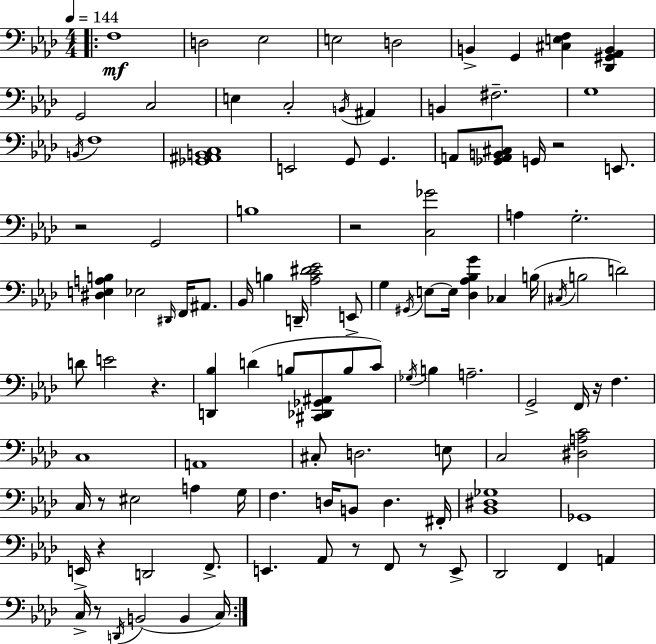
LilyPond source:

{
  \clef bass
  \numericTimeSignature
  \time 4/4
  \key aes \major
  \tempo 4 = 144
  \repeat volta 2 { \bar ".|:" f1\mf | d2 ees2 | e2 d2 | b,4-> g,4 <cis e f>4 <des, gis, aes, b,>4 | \break g,2 c2 | e4 c2-. \acciaccatura { b,16 } ais,4 | b,4 fis2.-- | g1 | \break \acciaccatura { b,16 } f1 | <ges, ais, b, c>1 | e,2 g,8 g,4. | a,8 <ges, a, b, cis>8 g,16 r2 e,8. | \break r2 g,2 | b1 | r2 <c ges'>2 | a4 g2.-. | \break <dis e a b>4 ees2 \grace { dis,16 } f,16 ais,8. | bes,16 b4 d,16-- <aes c' dis' ees'>2 e,8-> | g4 \acciaccatura { gis,16 } e8~ e16 <des aes bes g'>4 ces4 b16( | \acciaccatura { cis16 } b2 d'2) | \break d'8 e'2 r4. | <d, bes>4 d'4( b8 <cis, des, ges, ais,>8 b8 c'8) | \acciaccatura { ges16 } b4 a2.-- | g,2-> f,16 r16 f4. | \break c1 | a,1 | cis8-. d2. e8 | c2 <dis a c'>2 | \break c16 r8 eis2 a4 g16 | f4. d16 b,8 d4. fis,16-. | <bes, dis ges>1 | ges,1 | \break e,16-> r4 d,2 f,8.-> | e,4. aes,8 r8 f,8 r8 e,8-> | des,2 f,4 a,4 | c16-> r8 \acciaccatura { d,16 }( b,2 b,4 c16) | \break }
}